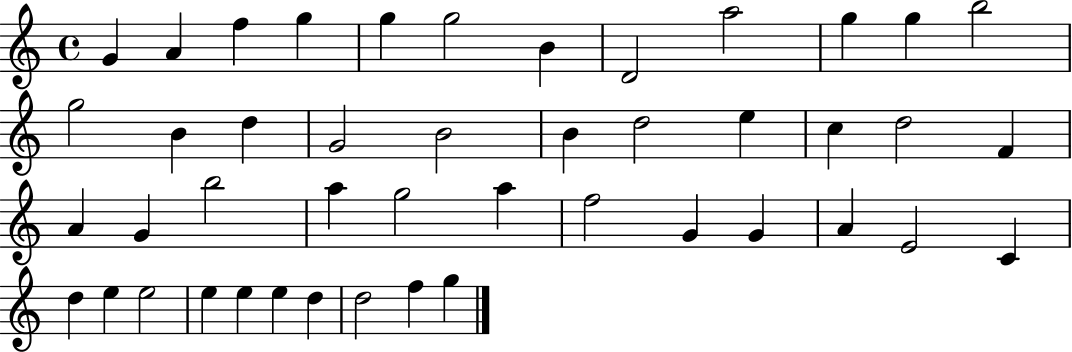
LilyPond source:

{
  \clef treble
  \time 4/4
  \defaultTimeSignature
  \key c \major
  g'4 a'4 f''4 g''4 | g''4 g''2 b'4 | d'2 a''2 | g''4 g''4 b''2 | \break g''2 b'4 d''4 | g'2 b'2 | b'4 d''2 e''4 | c''4 d''2 f'4 | \break a'4 g'4 b''2 | a''4 g''2 a''4 | f''2 g'4 g'4 | a'4 e'2 c'4 | \break d''4 e''4 e''2 | e''4 e''4 e''4 d''4 | d''2 f''4 g''4 | \bar "|."
}